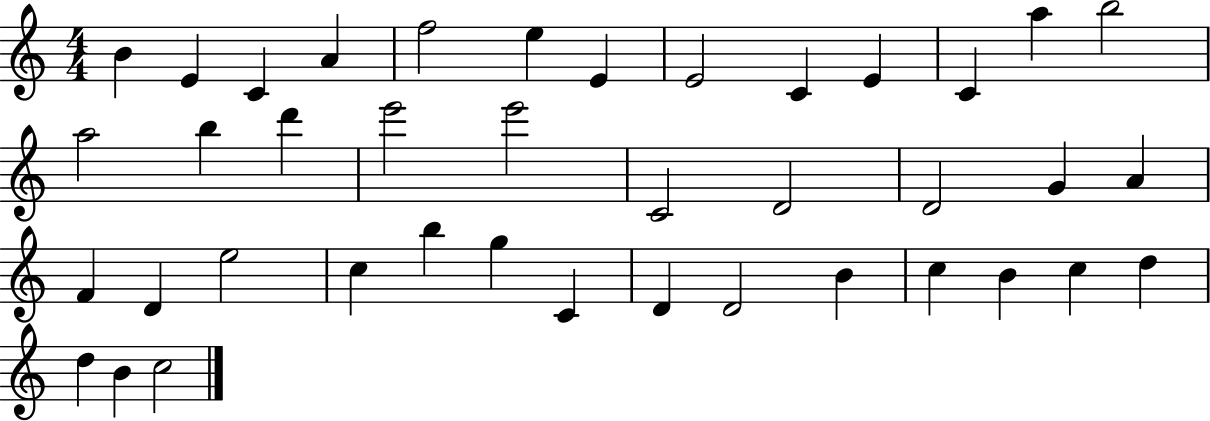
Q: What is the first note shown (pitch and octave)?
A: B4